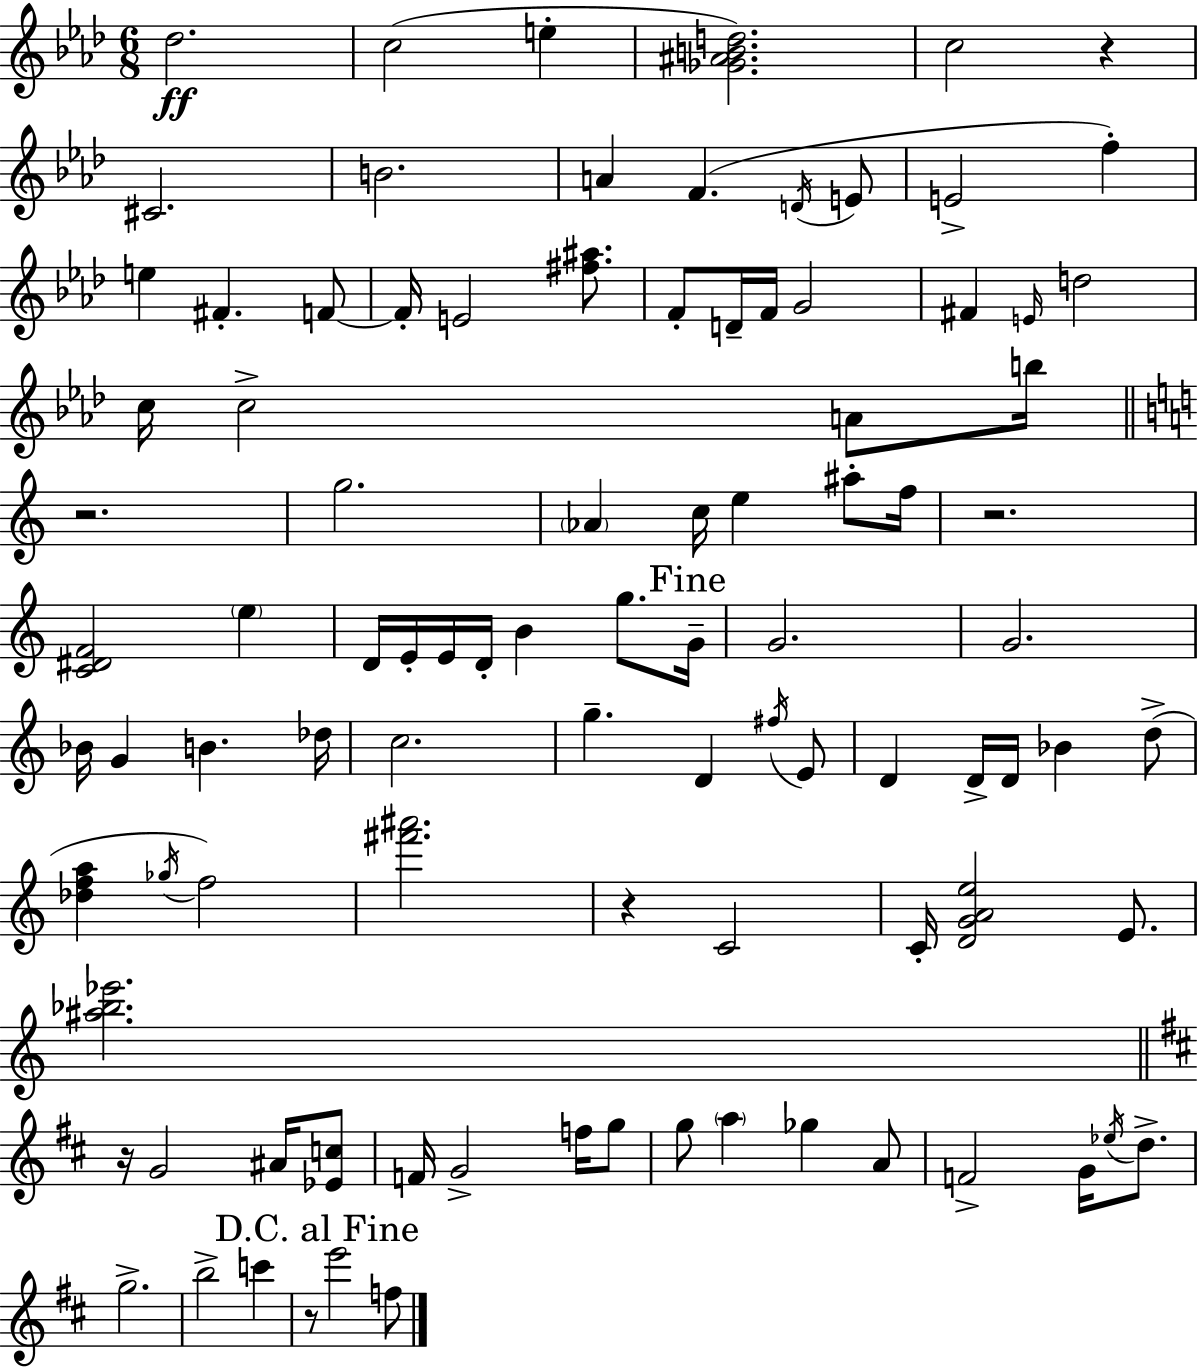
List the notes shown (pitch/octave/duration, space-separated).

Db5/h. C5/h E5/q [Gb4,A#4,B4,D5]/h. C5/h R/q C#4/h. B4/h. A4/q F4/q. {D4/s} E4/e E4/h F5/q E5/q F#4/q. F4/e F4/s E4/h [F#5,A#5]/e. F4/e D4/s F4/s G4/h F#4/q {E4/s} D5/h C5/s C5/h A4/e B5/s R/h. G5/h. Ab4/q C5/s E5/q A#5/e F5/s R/h. [C4,D#4,F4]/h E5/q D4/s E4/s E4/s D4/s B4/q G5/e. G4/s G4/h. G4/h. Bb4/s G4/q B4/q. Db5/s C5/h. G5/q. D4/q {F#5/s} E4/e D4/q D4/s D4/s Bb4/q D5/e [Db5,F5,A5]/q {Gb5/s} F5/h [F#6,A#6]/h. R/q C4/h C4/s [D4,G4,A4,E5]/h E4/e. [A#5,Bb5,Eb6]/h. R/s G4/h A#4/s [Eb4,C5]/e F4/s G4/h F5/s G5/e G5/e A5/q Gb5/q A4/e F4/h G4/s {Eb5/s} D5/e. G5/h. B5/h C6/q R/e E6/h F5/e